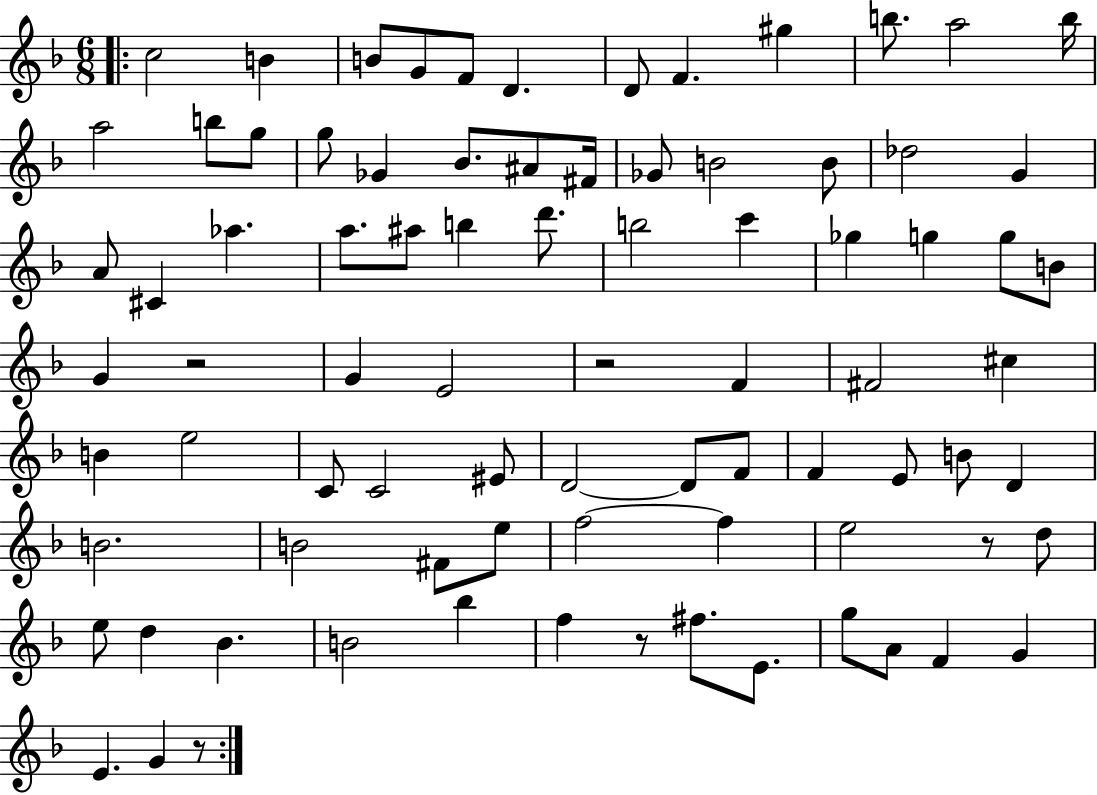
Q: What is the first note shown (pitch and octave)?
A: C5